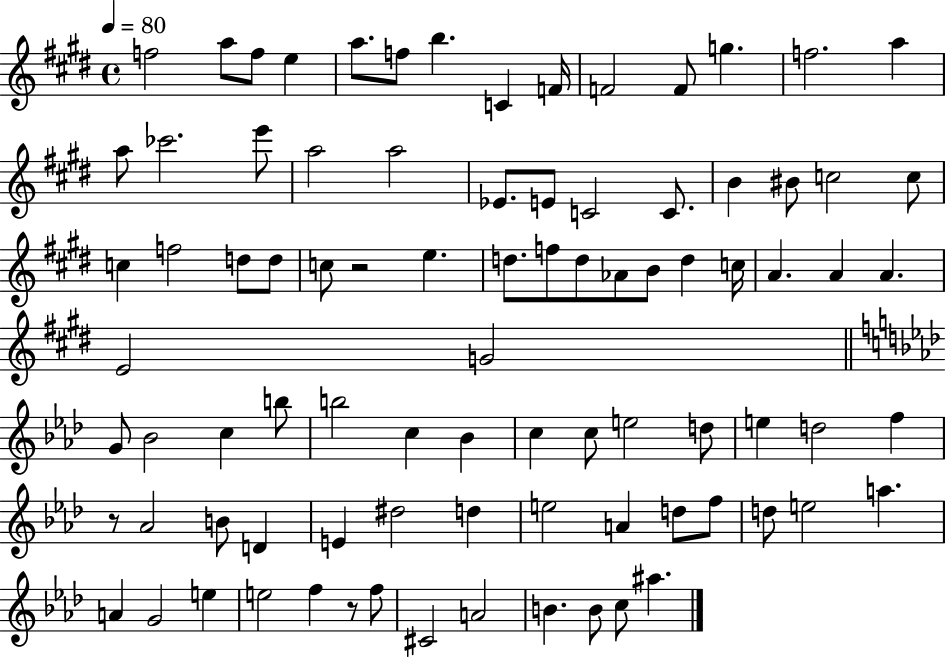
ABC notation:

X:1
T:
M:C
L:1/8
Q:1/4=80
K:E
=f4 a =f e2 | a3/2 =f b3 =C2 =F/2 | =F4 =F =g3 | =f6 a2 |
a _c'6 e' | a4 a4 | _E3/2 =E =C4 =C3/2 | B2 ^B =c4 =c |
=c2 =f4 =d =d | =c z4 e3 | =d3/2 =f =d _A B =d2 =c/2 | A3 A2 A3 |
E4 =G4 ||
K:Fm
G B4 c2 =b | =b4 c2 _B2 | c2 c =e4 =d | =e2 =d4 f2 |
z A4 =B =D2 | =E2 ^d4 =d2 | =e4 =A2 =d f | =d =e4 =a3 |
=A2 G4 =e2 | =e4 f2 z f | ^C4 =A4 | =B3 =B c ^a3 |]